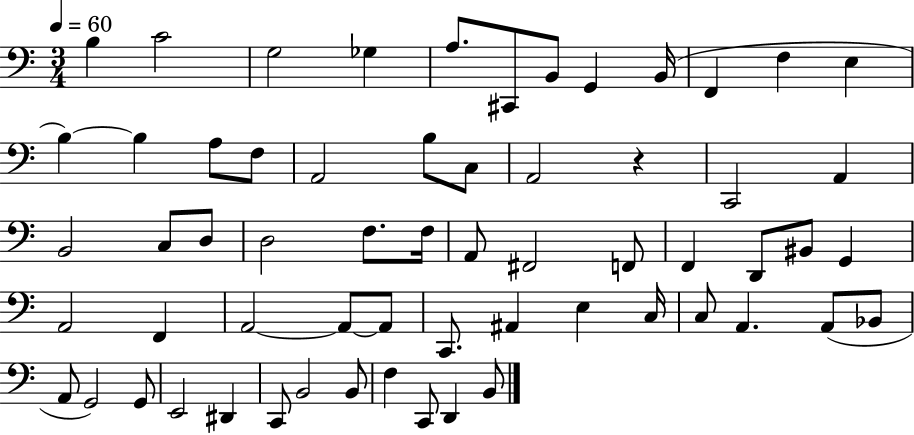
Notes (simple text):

B3/q C4/h G3/h Gb3/q A3/e. C#2/e B2/e G2/q B2/s F2/q F3/q E3/q B3/q B3/q A3/e F3/e A2/h B3/e C3/e A2/h R/q C2/h A2/q B2/h C3/e D3/e D3/h F3/e. F3/s A2/e F#2/h F2/e F2/q D2/e B#2/e G2/q A2/h F2/q A2/h A2/e A2/e C2/e. A#2/q E3/q C3/s C3/e A2/q. A2/e Bb2/e A2/e G2/h G2/e E2/h D#2/q C2/e B2/h B2/e F3/q C2/e D2/q B2/e